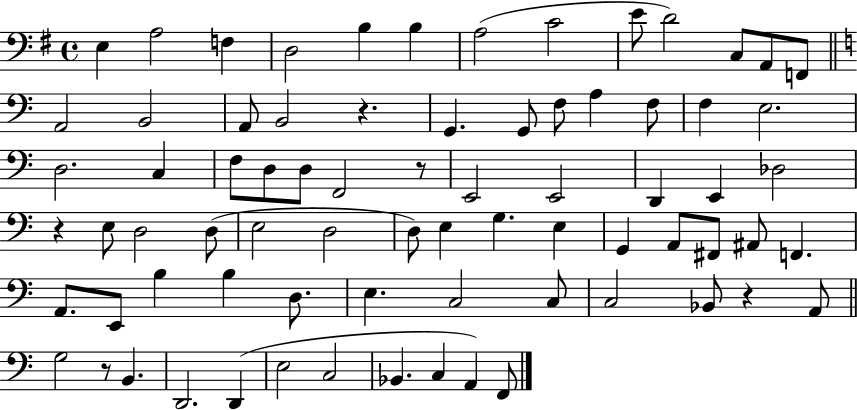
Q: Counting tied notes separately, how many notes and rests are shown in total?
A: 75